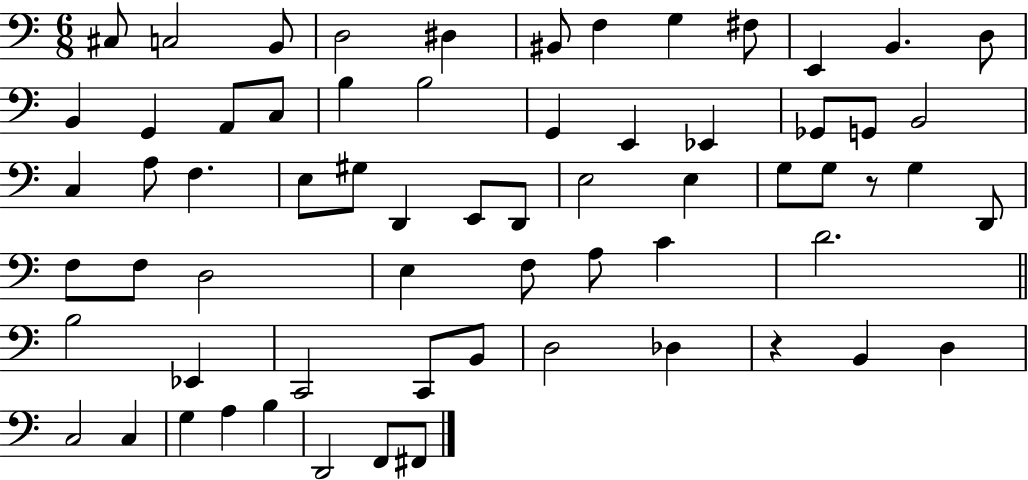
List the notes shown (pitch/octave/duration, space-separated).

C#3/e C3/h B2/e D3/h D#3/q B#2/e F3/q G3/q F#3/e E2/q B2/q. D3/e B2/q G2/q A2/e C3/e B3/q B3/h G2/q E2/q Eb2/q Gb2/e G2/e B2/h C3/q A3/e F3/q. E3/e G#3/e D2/q E2/e D2/e E3/h E3/q G3/e G3/e R/e G3/q D2/e F3/e F3/e D3/h E3/q F3/e A3/e C4/q D4/h. B3/h Eb2/q C2/h C2/e B2/e D3/h Db3/q R/q B2/q D3/q C3/h C3/q G3/q A3/q B3/q D2/h F2/e F#2/e